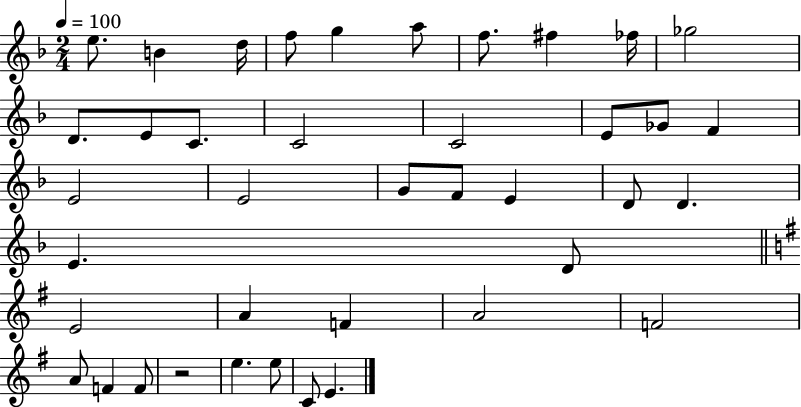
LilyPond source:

{
  \clef treble
  \numericTimeSignature
  \time 2/4
  \key f \major
  \tempo 4 = 100
  e''8. b'4 d''16 | f''8 g''4 a''8 | f''8. fis''4 fes''16 | ges''2 | \break d'8. e'8 c'8. | c'2 | c'2 | e'8 ges'8 f'4 | \break e'2 | e'2 | g'8 f'8 e'4 | d'8 d'4. | \break e'4. d'8 | \bar "||" \break \key g \major e'2 | a'4 f'4 | a'2 | f'2 | \break a'8 f'4 f'8 | r2 | e''4. e''8 | c'8 e'4. | \break \bar "|."
}